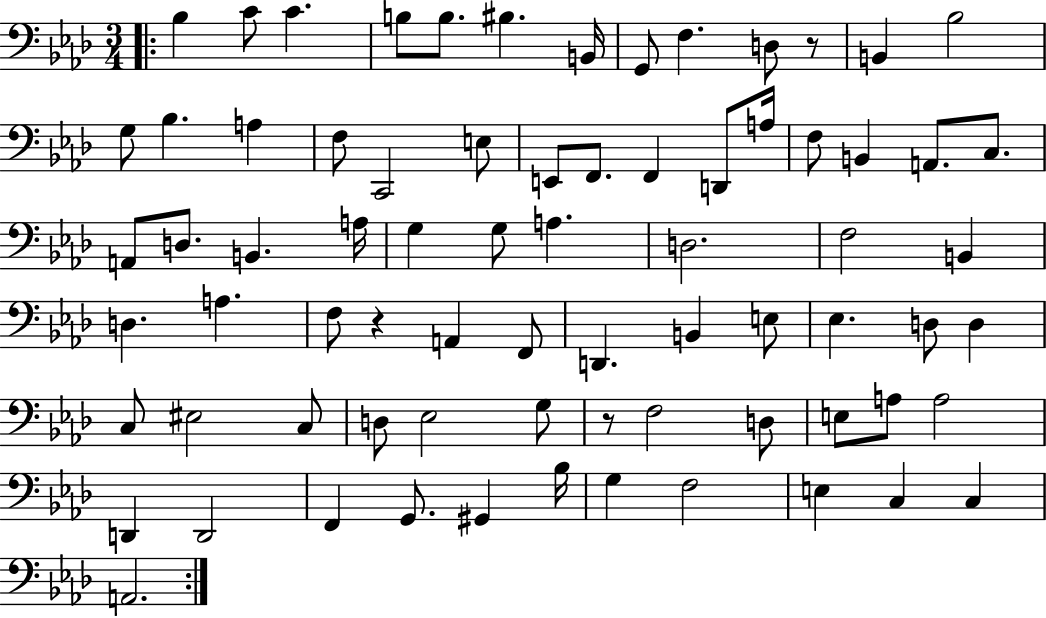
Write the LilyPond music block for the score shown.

{
  \clef bass
  \numericTimeSignature
  \time 3/4
  \key aes \major
  \repeat volta 2 { \bar ".|:" bes4 c'8 c'4. | b8 b8. bis4. b,16 | g,8 f4. d8 r8 | b,4 bes2 | \break g8 bes4. a4 | f8 c,2 e8 | e,8 f,8. f,4 d,8 a16 | f8 b,4 a,8. c8. | \break a,8 d8. b,4. a16 | g4 g8 a4. | d2. | f2 b,4 | \break d4. a4. | f8 r4 a,4 f,8 | d,4. b,4 e8 | ees4. d8 d4 | \break c8 eis2 c8 | d8 ees2 g8 | r8 f2 d8 | e8 a8 a2 | \break d,4 d,2 | f,4 g,8. gis,4 bes16 | g4 f2 | e4 c4 c4 | \break a,2. | }
}